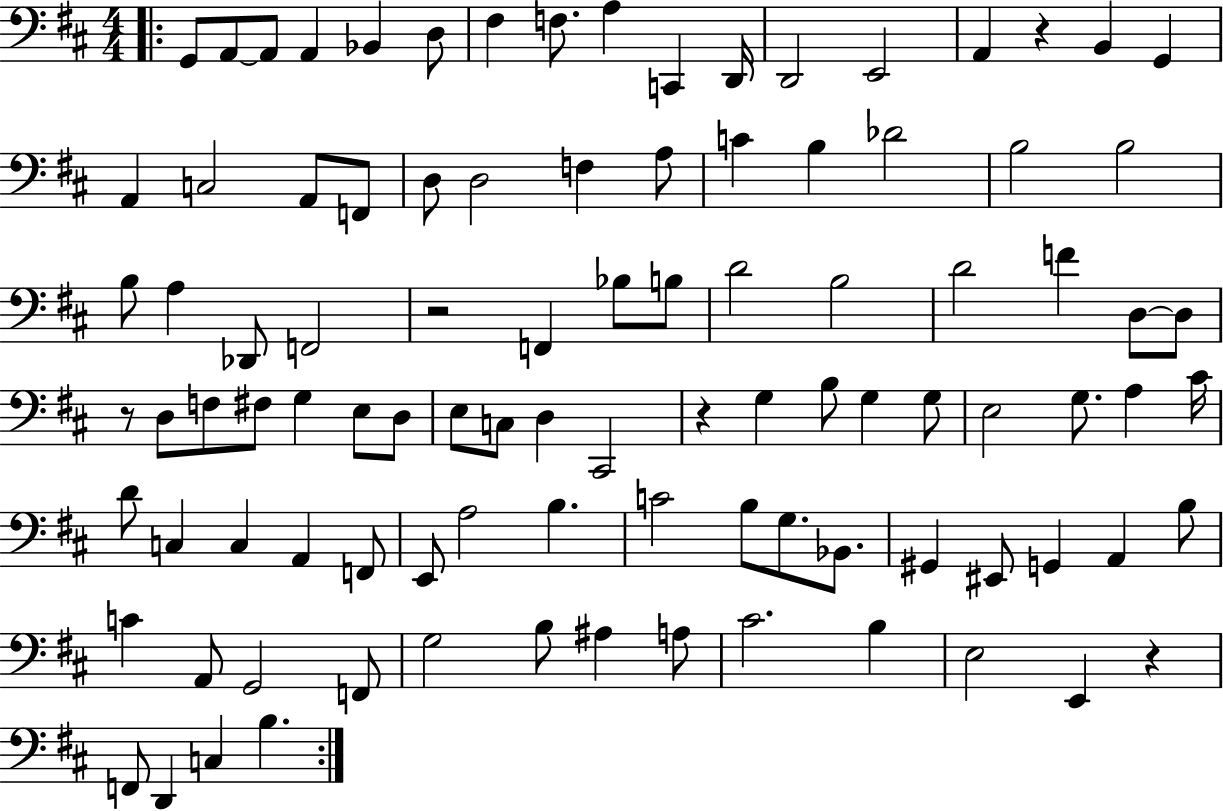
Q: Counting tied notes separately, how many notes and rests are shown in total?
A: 98